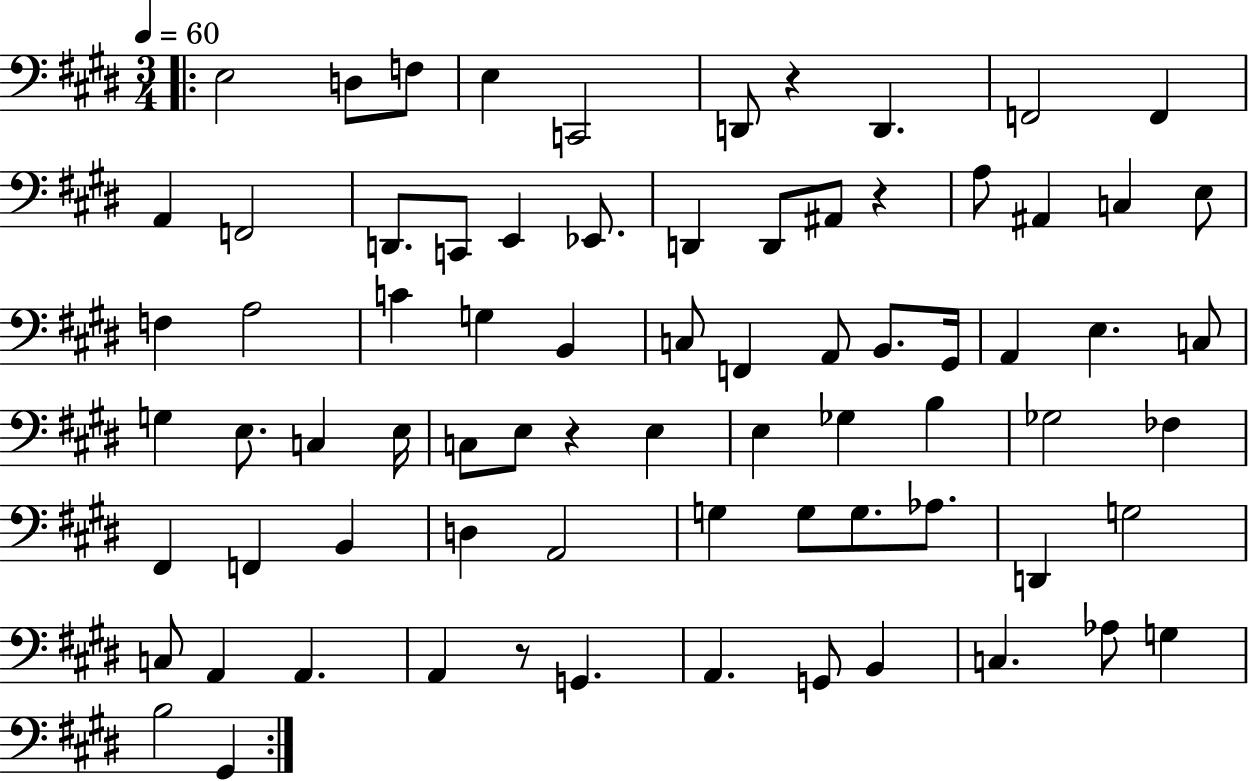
{
  \clef bass
  \numericTimeSignature
  \time 3/4
  \key e \major
  \tempo 4 = 60
  \repeat volta 2 { \bar ".|:" e2 d8 f8 | e4 c,2 | d,8 r4 d,4. | f,2 f,4 | \break a,4 f,2 | d,8. c,8 e,4 ees,8. | d,4 d,8 ais,8 r4 | a8 ais,4 c4 e8 | \break f4 a2 | c'4 g4 b,4 | c8 f,4 a,8 b,8. gis,16 | a,4 e4. c8 | \break g4 e8. c4 e16 | c8 e8 r4 e4 | e4 ges4 b4 | ges2 fes4 | \break fis,4 f,4 b,4 | d4 a,2 | g4 g8 g8. aes8. | d,4 g2 | \break c8 a,4 a,4. | a,4 r8 g,4. | a,4. g,8 b,4 | c4. aes8 g4 | \break b2 gis,4 | }
}